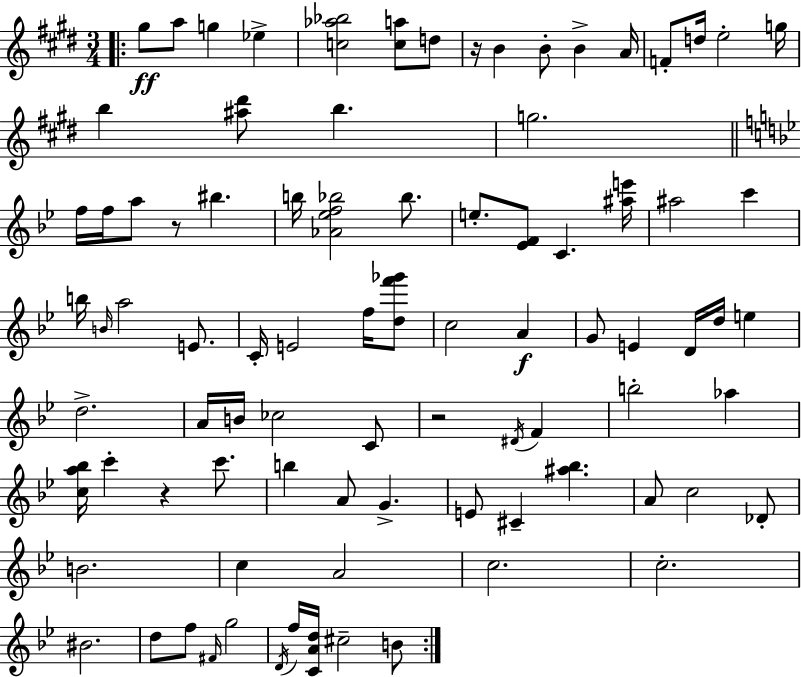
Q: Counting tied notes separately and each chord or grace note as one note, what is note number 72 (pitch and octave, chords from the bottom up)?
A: C5